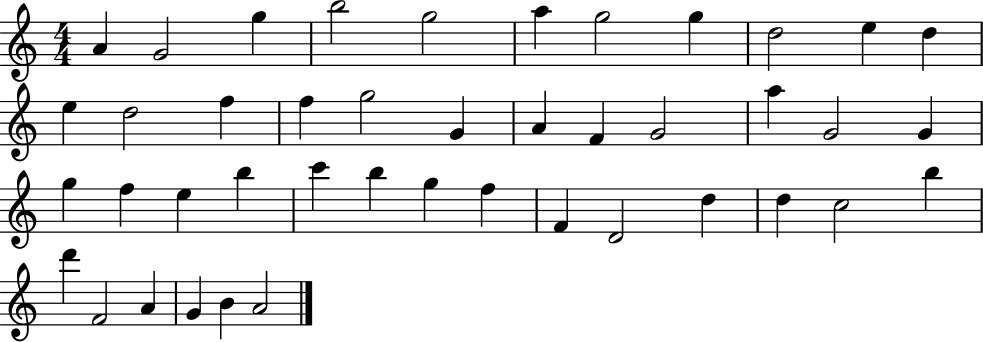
{
  \clef treble
  \numericTimeSignature
  \time 4/4
  \key c \major
  a'4 g'2 g''4 | b''2 g''2 | a''4 g''2 g''4 | d''2 e''4 d''4 | \break e''4 d''2 f''4 | f''4 g''2 g'4 | a'4 f'4 g'2 | a''4 g'2 g'4 | \break g''4 f''4 e''4 b''4 | c'''4 b''4 g''4 f''4 | f'4 d'2 d''4 | d''4 c''2 b''4 | \break d'''4 f'2 a'4 | g'4 b'4 a'2 | \bar "|."
}